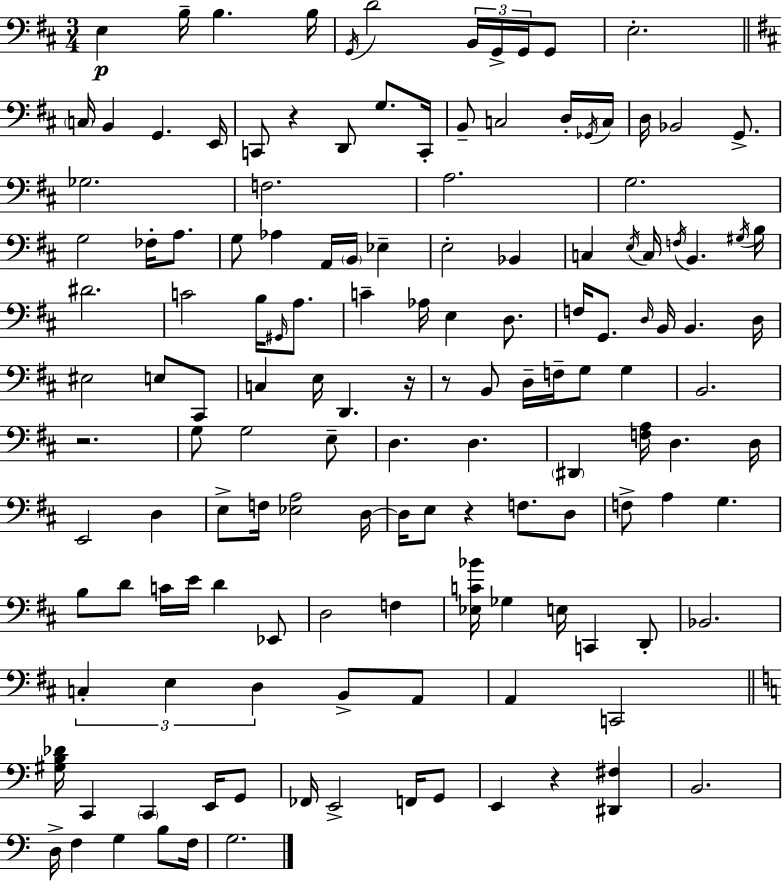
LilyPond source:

{
  \clef bass
  \numericTimeSignature
  \time 3/4
  \key d \major
  e4\p b16-- b4. b16 | \acciaccatura { g,16 } d'2 \tuplet 3/2 { b,16 g,16-> g,16 } g,8 | e2.-. | \bar "||" \break \key b \minor \parenthesize c16 b,4 g,4. e,16 | c,8 r4 d,8 g8. c,16-. | b,8-- c2 d16-. \acciaccatura { ges,16 } c16 | d16 bes,2 g,8.-> | \break ges2. | f2. | a2. | g2. | \break g2 fes16-. a8. | g8 aes4 a,16 \parenthesize b,16 ees4-- | e2-. bes,4 | c4 \acciaccatura { e16 } c16 \acciaccatura { f16 } b,4. \acciaccatura { gis16 } b16 | \break dis'2. | c'2 b16 \grace { gis,16 } a8. | c'4-- aes16 e4 d8. | f16 g,8. \grace { d16 } b,16 b,4. d16 | \break eis2 e8 cis,8 | c4 e16 d,4. r16 | r8 b,8 d16-- f16-- g8 g4 | b,2. | \break r2. | g8 g2 e8-- | d4. d4. | \parenthesize dis,4 <f a>16 d4. d16 | \break e,2 d4 | e8-> f16 <ees a>2 d16~ | d16 e8 r4 f8. d8 | f8-> a4 g4. | \break b8 d'8 c'16 e'16 d'4 ees,8 | d2 f4 | <ees c' bes'>16 ges4 e16 c,4 d,8-. | bes,2. | \break \tuplet 3/2 { c4-. e4 d4 } b,8-> a,8 | a,4 c,2 | \bar "||" \break \key c \major <gis b des'>16 c,4 \parenthesize c,4 e,16 g,8 | fes,16 e,2-> f,16 g,8 | e,4 r4 <dis, fis>4 | b,2. | \break d16-> f4 g4 b8 f16 | g2. | \bar "|."
}